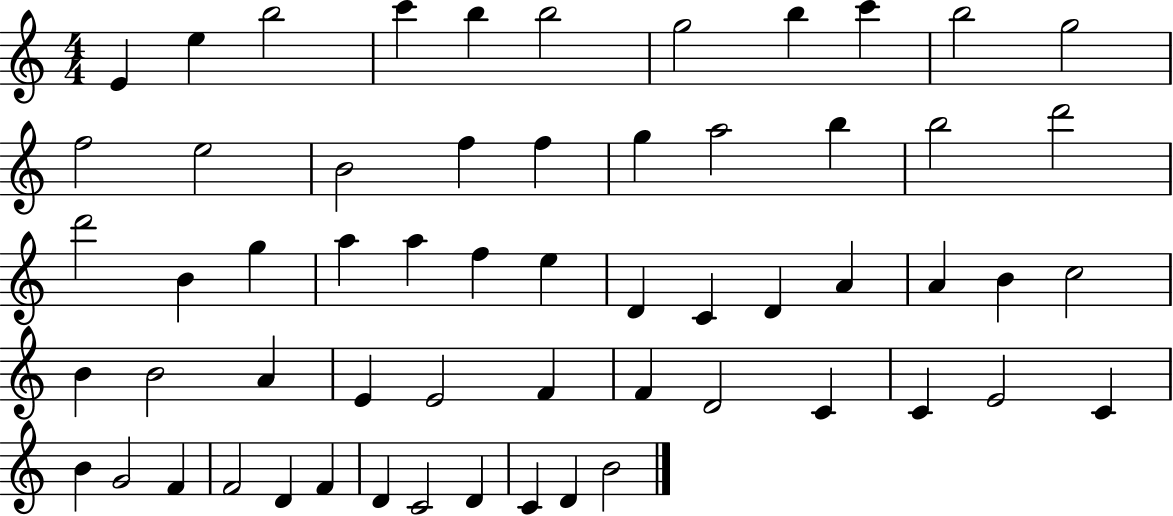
{
  \clef treble
  \numericTimeSignature
  \time 4/4
  \key c \major
  e'4 e''4 b''2 | c'''4 b''4 b''2 | g''2 b''4 c'''4 | b''2 g''2 | \break f''2 e''2 | b'2 f''4 f''4 | g''4 a''2 b''4 | b''2 d'''2 | \break d'''2 b'4 g''4 | a''4 a''4 f''4 e''4 | d'4 c'4 d'4 a'4 | a'4 b'4 c''2 | \break b'4 b'2 a'4 | e'4 e'2 f'4 | f'4 d'2 c'4 | c'4 e'2 c'4 | \break b'4 g'2 f'4 | f'2 d'4 f'4 | d'4 c'2 d'4 | c'4 d'4 b'2 | \break \bar "|."
}